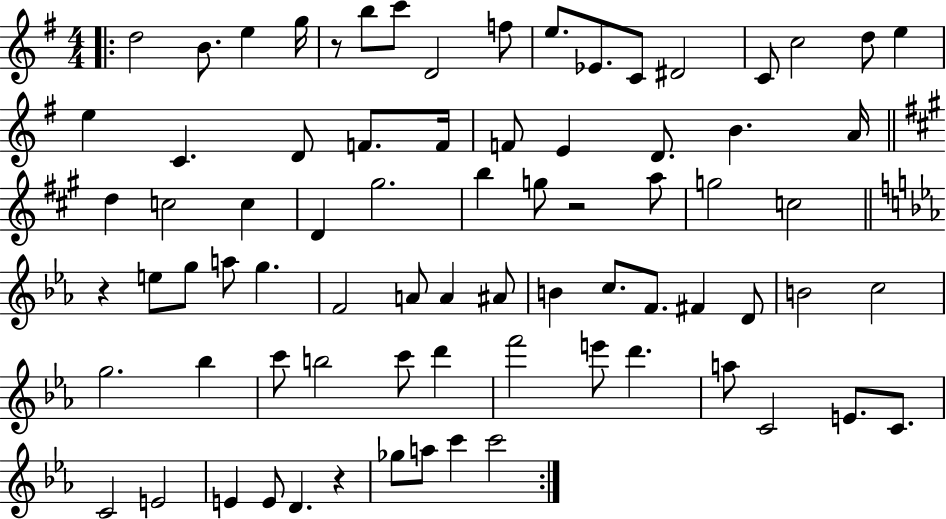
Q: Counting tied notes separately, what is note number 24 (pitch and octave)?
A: D4